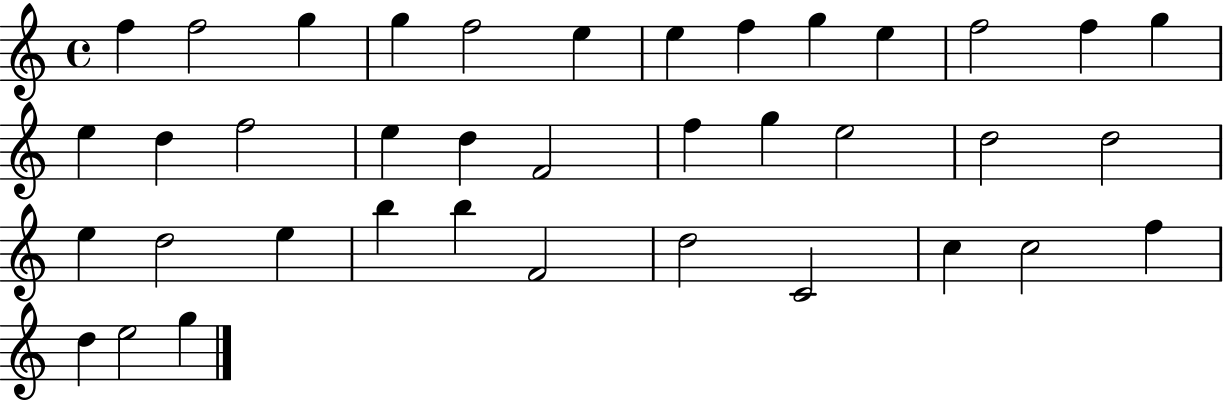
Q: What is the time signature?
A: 4/4